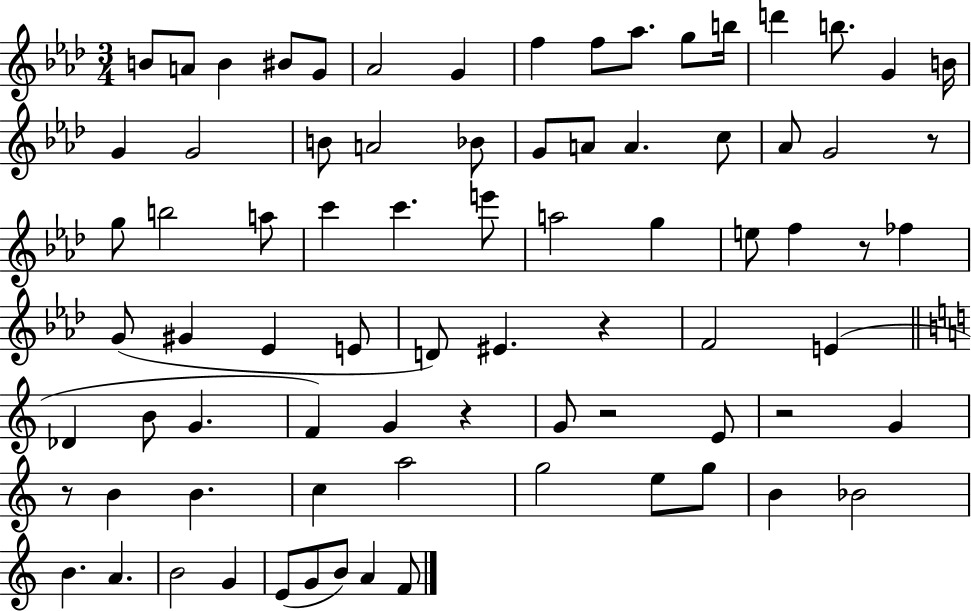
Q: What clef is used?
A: treble